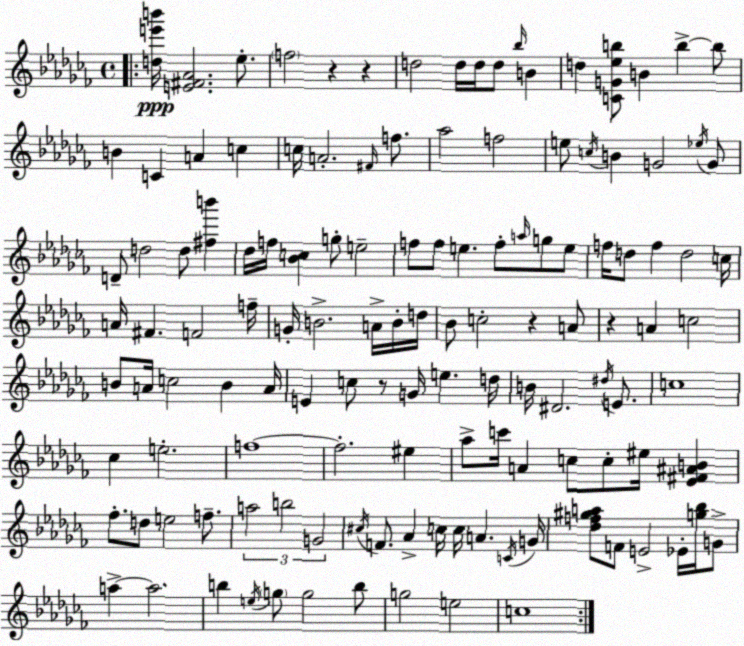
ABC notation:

X:1
T:
M:C
L:1/8
K:Abm
|: !ppp![=d=e'=b']/2 [=E^FA]6 ._e3/2 | =f4 z2 z2 | =d4 =d/2 =d/2 =d {b/2} =B2 | =d2 [=C=Ge=b] =B2 !accent!=b2- =b |
=B2 =C2 =A2 =c2 | =c/2 .=A6 {^F/2} =f3/2 | a4 =f4 | =e {/=c/2} =B2 =G4 {/_e/2} =G |
!tenuto!=D =d4 =d [^f=b']2 | d/2 =f/2 [B=c]2 .=g !tenuto!=e4 | =f =f =e3 .=f {=a/2} =g =e | =f/2 =d =f2 =d4 =c/2 |
=A/2 ^F3 =F4 !tenuto!=f/2 | .=G/2 !accent!=B6 !accent!=A/2 .=B/2 =d/2 | B .=c4 z2 =A | z2 =A2 =c4 |
=B =A/2 =c4 =B2 =A/2 | =E2 =c z =G/2 =e3 =d/2 | =B/2 ^D6 {/^d/2} =E3/2 | =c8 |
c2 .=e6 | =f8- | .=f6 ^e2 | !accent!a =c'/2 =A2 =c .=c ^e/2 [_E^F^A=B]2 |
.f3/2 =d =e4 !tenuto!=f3/2 | (3=a4 =b4 =G4 | {/^c/2} =F3/2 !accent!A2 =c/2 =c/2 =A3 {/=C/2} =G/2 | [d=f^g=a] =F !accent!=E4 ._E/2 [=gb]/2 !accent!=G |
!accent!=a2- =a6 | =b2 {/=e/2} =g =g4 =b | =g4 =e4 | =c8 :|